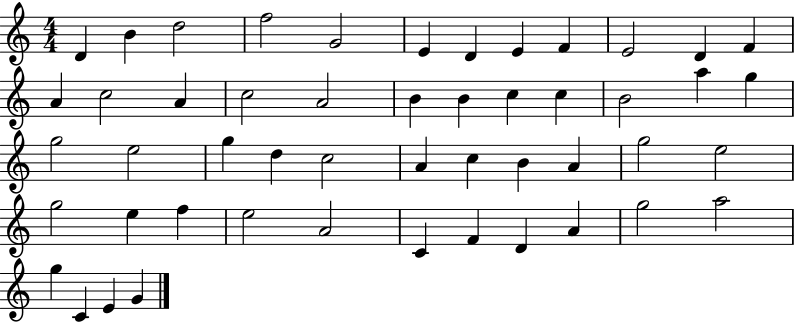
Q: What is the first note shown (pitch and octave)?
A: D4